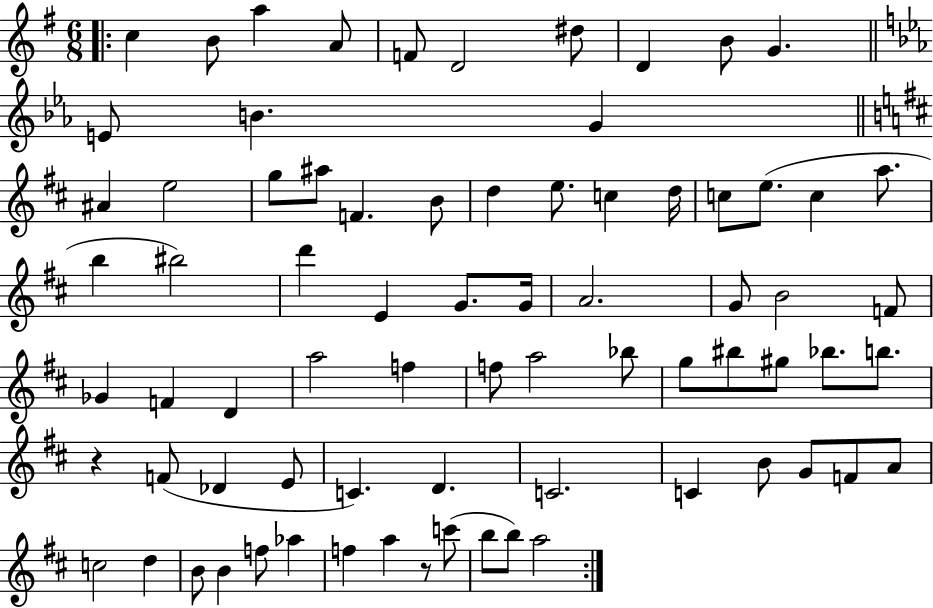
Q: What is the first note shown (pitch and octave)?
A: C5